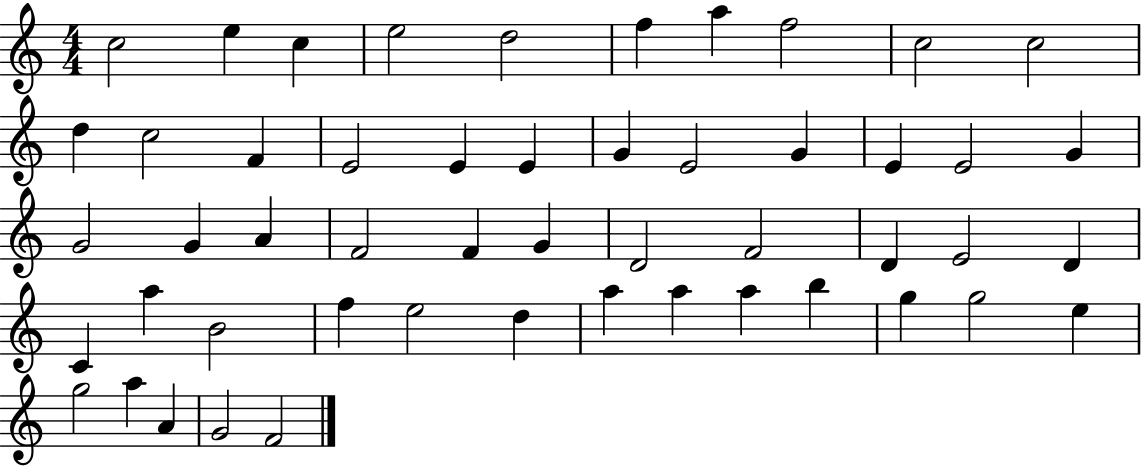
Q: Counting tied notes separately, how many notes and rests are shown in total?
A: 51